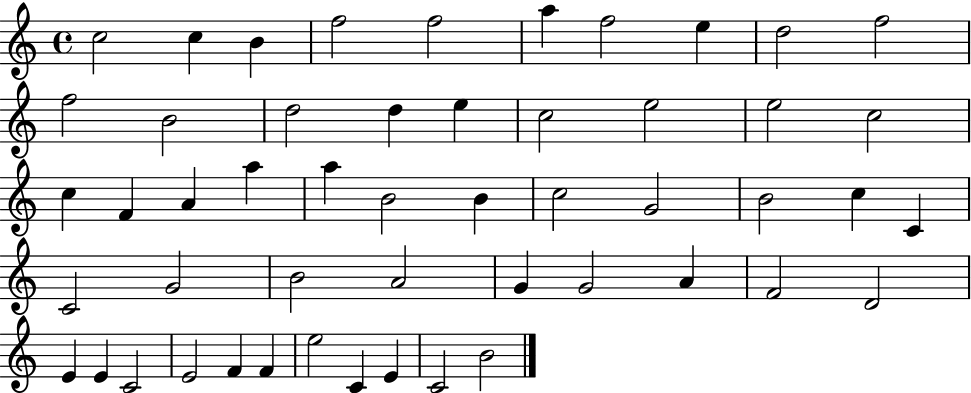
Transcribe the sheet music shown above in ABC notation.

X:1
T:
M:C
L:1/8
K:C
c4 c2 B2 | f4 f4 | a2 f4 e2 | d4 f4 |
f4 B4 | d4 d2 e2 | c4 e4 | e4 c4 |
c2 F2 A2 a2 | a2 B4 B2 | c4 G4 | B4 c2 C2 |
C4 G4 | B4 A4 | G2 G4 A2 | F4 D4 |
E2 E2 C4 | E4 F2 F2 | e4 C2 E2 | C4 B4 |]